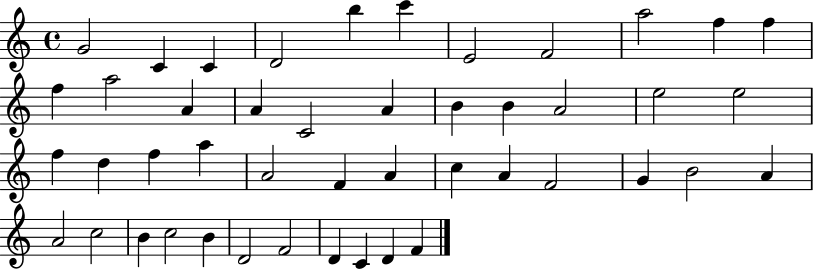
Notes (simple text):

G4/h C4/q C4/q D4/h B5/q C6/q E4/h F4/h A5/h F5/q F5/q F5/q A5/h A4/q A4/q C4/h A4/q B4/q B4/q A4/h E5/h E5/h F5/q D5/q F5/q A5/q A4/h F4/q A4/q C5/q A4/q F4/h G4/q B4/h A4/q A4/h C5/h B4/q C5/h B4/q D4/h F4/h D4/q C4/q D4/q F4/q